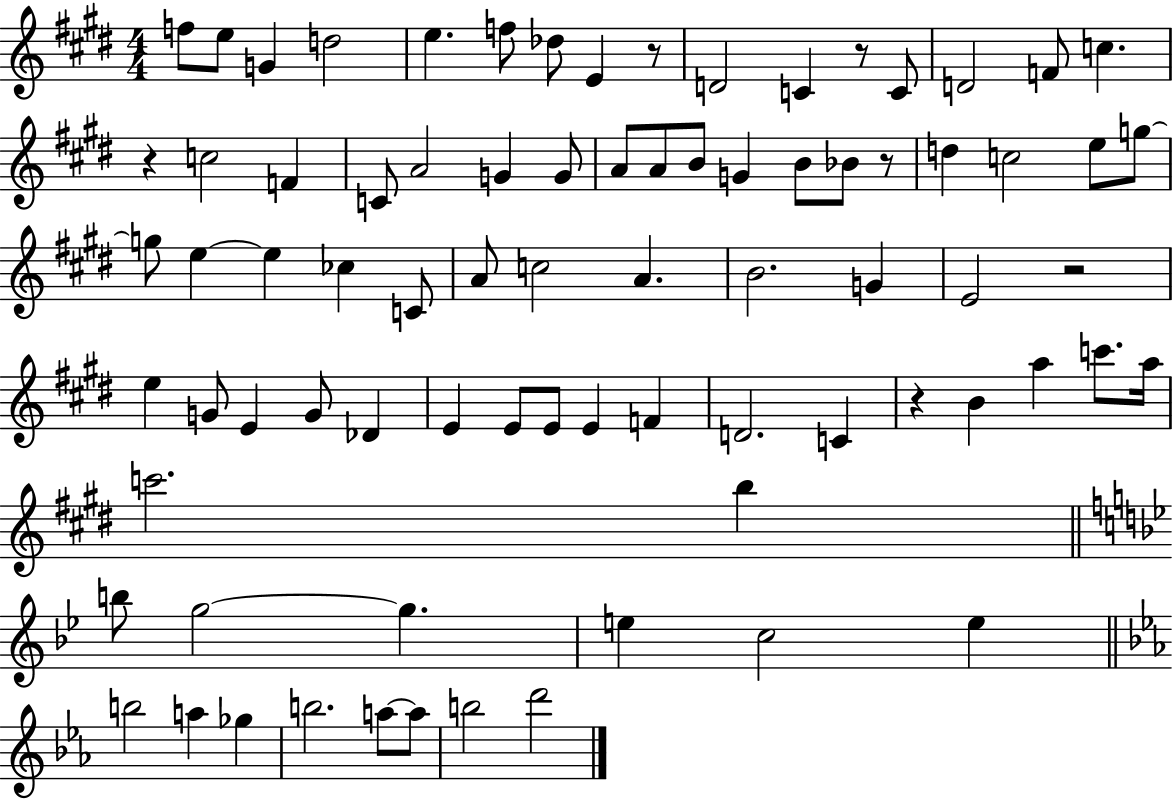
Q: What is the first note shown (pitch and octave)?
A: F5